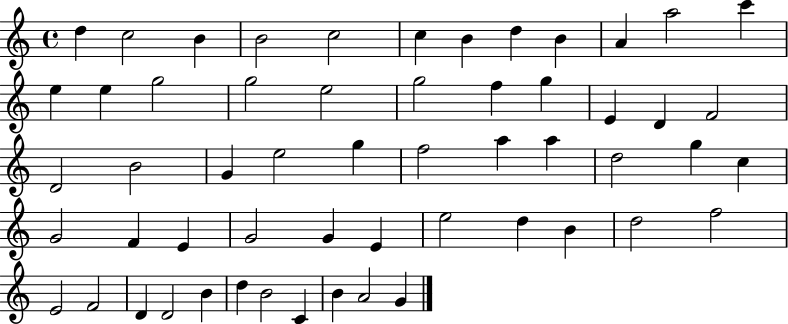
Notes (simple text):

D5/q C5/h B4/q B4/h C5/h C5/q B4/q D5/q B4/q A4/q A5/h C6/q E5/q E5/q G5/h G5/h E5/h G5/h F5/q G5/q E4/q D4/q F4/h D4/h B4/h G4/q E5/h G5/q F5/h A5/q A5/q D5/h G5/q C5/q G4/h F4/q E4/q G4/h G4/q E4/q E5/h D5/q B4/q D5/h F5/h E4/h F4/h D4/q D4/h B4/q D5/q B4/h C4/q B4/q A4/h G4/q